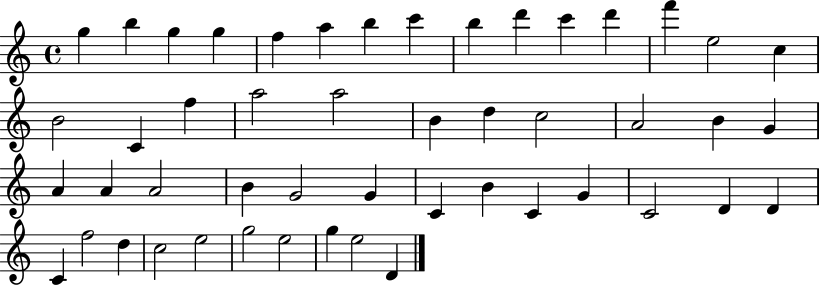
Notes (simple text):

G5/q B5/q G5/q G5/q F5/q A5/q B5/q C6/q B5/q D6/q C6/q D6/q F6/q E5/h C5/q B4/h C4/q F5/q A5/h A5/h B4/q D5/q C5/h A4/h B4/q G4/q A4/q A4/q A4/h B4/q G4/h G4/q C4/q B4/q C4/q G4/q C4/h D4/q D4/q C4/q F5/h D5/q C5/h E5/h G5/h E5/h G5/q E5/h D4/q